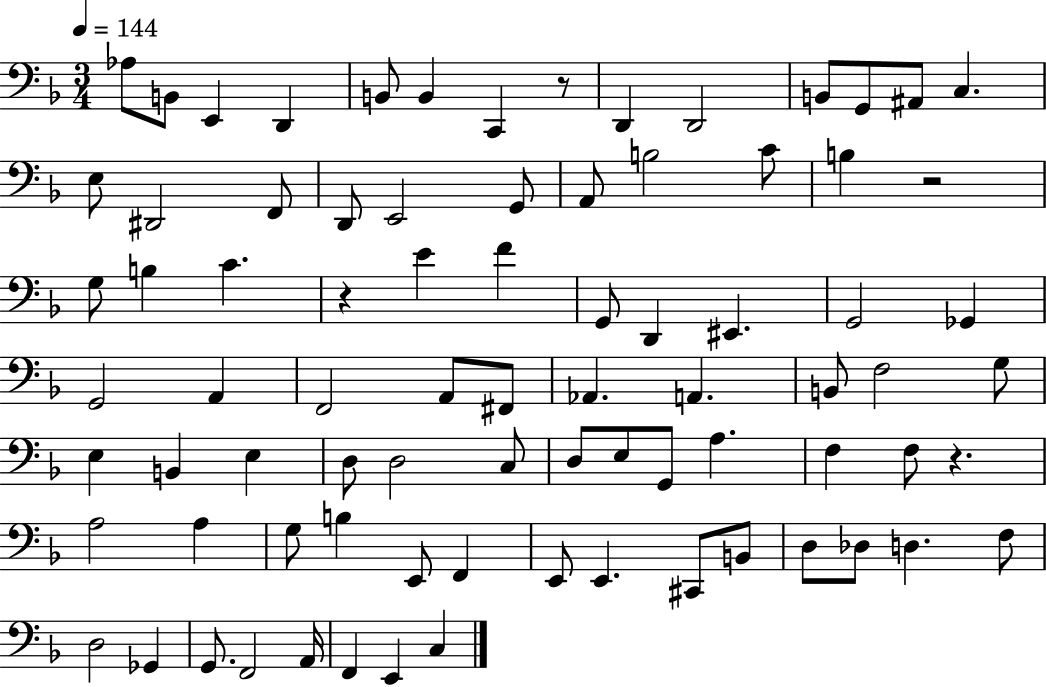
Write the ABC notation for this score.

X:1
T:
M:3/4
L:1/8
Q:1/4=144
K:F clef=bass
_A, =B,, E,,2 D,,2 | =B,, =B,,2 C,,2 z | D,,2 D,,4 | =B,, G,, ^A,, C,3 |
E, ^D,,4 F,, | D,, E,,4 G,, | A,, =B,4 C | =B,2 z4 |
G, =B,2 C3 | z2 E2 F2 | G,, D,,2 ^E,,3 | G,,4 _G,,2 |
G,,4 A,,2 | F,,4 A,, ^F,, | _A,,3 =A,,3 | =B,, F,4 G, |
E,2 =B,,2 E,2 | D, D,4 C, | D, E, G,, A,3 | F,2 F, z3 |
A,4 A,2 | G, =B,2 E,, F,,2 | E,, E,,3 ^C,, =B,, | D, _D, =D,3 F, |
D,4 _G,,2 | G,,3/2 F,,4 A,,/2 | F,,2 E,,2 C,2 |]